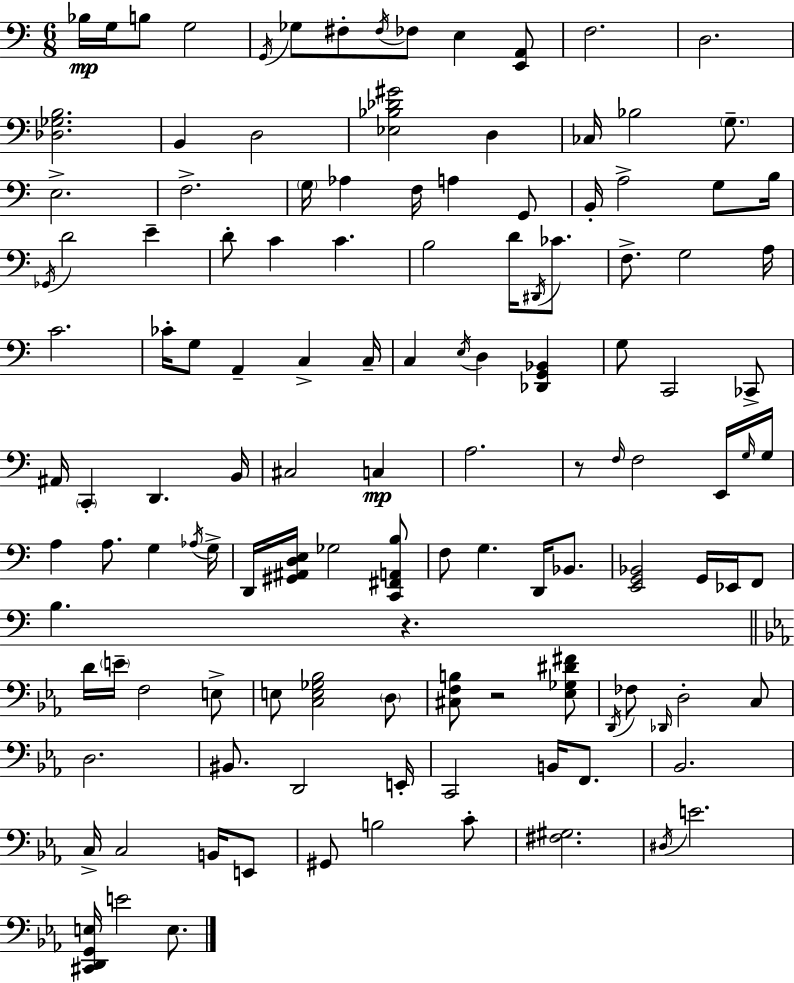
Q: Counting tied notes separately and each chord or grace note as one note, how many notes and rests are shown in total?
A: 126